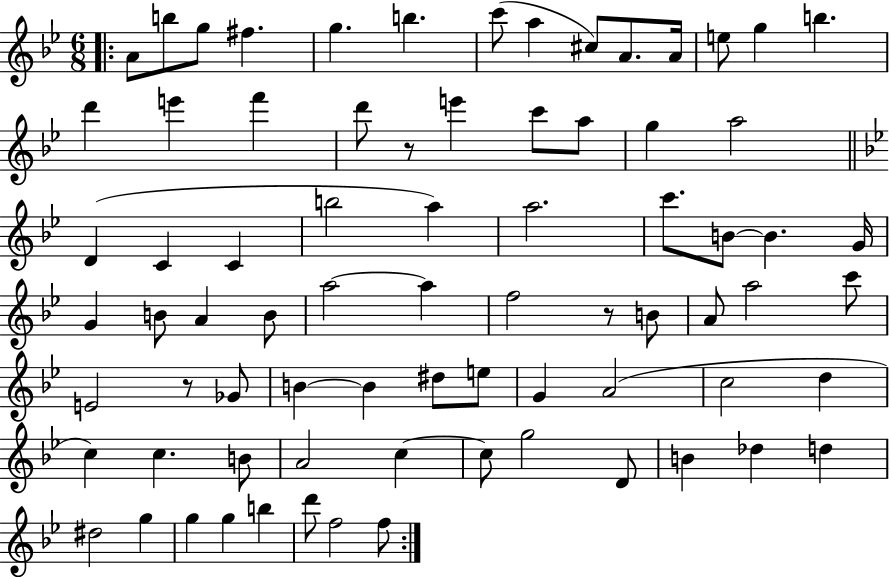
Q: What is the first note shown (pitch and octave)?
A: A4